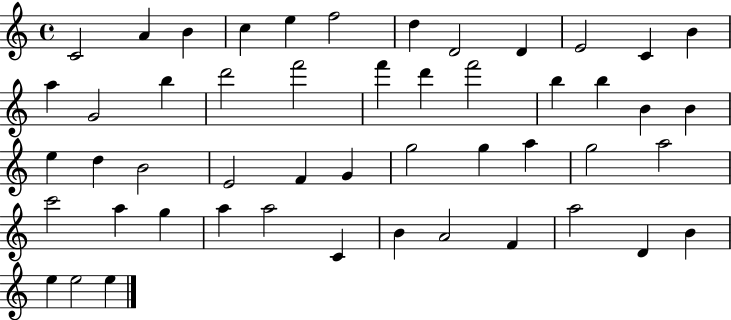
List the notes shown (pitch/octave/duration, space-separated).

C4/h A4/q B4/q C5/q E5/q F5/h D5/q D4/h D4/q E4/h C4/q B4/q A5/q G4/h B5/q D6/h F6/h F6/q D6/q F6/h B5/q B5/q B4/q B4/q E5/q D5/q B4/h E4/h F4/q G4/q G5/h G5/q A5/q G5/h A5/h C6/h A5/q G5/q A5/q A5/h C4/q B4/q A4/h F4/q A5/h D4/q B4/q E5/q E5/h E5/q